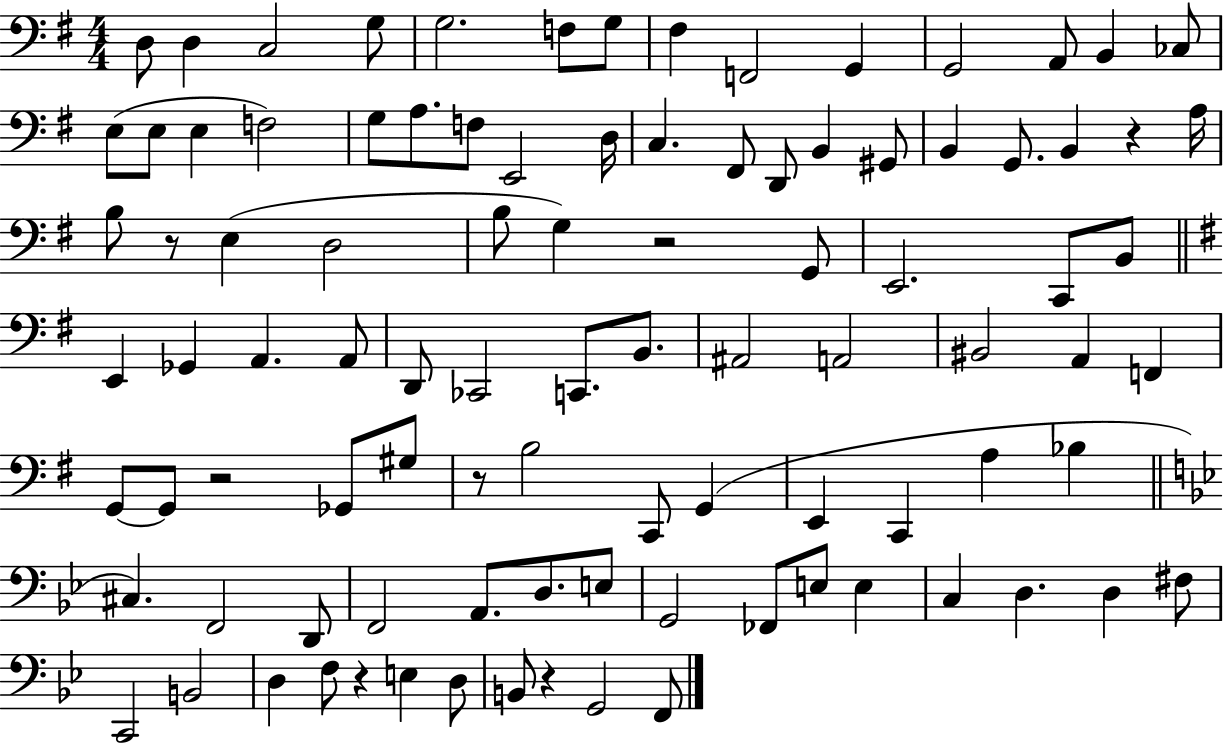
D3/e D3/q C3/h G3/e G3/h. F3/e G3/e F#3/q F2/h G2/q G2/h A2/e B2/q Cb3/e E3/e E3/e E3/q F3/h G3/e A3/e. F3/e E2/h D3/s C3/q. F#2/e D2/e B2/q G#2/e B2/q G2/e. B2/q R/q A3/s B3/e R/e E3/q D3/h B3/e G3/q R/h G2/e E2/h. C2/e B2/e E2/q Gb2/q A2/q. A2/e D2/e Cb2/h C2/e. B2/e. A#2/h A2/h B#2/h A2/q F2/q G2/e G2/e R/h Gb2/e G#3/e R/e B3/h C2/e G2/q E2/q C2/q A3/q Bb3/q C#3/q. F2/h D2/e F2/h A2/e. D3/e. E3/e G2/h Fb2/e E3/e E3/q C3/q D3/q. D3/q F#3/e C2/h B2/h D3/q F3/e R/q E3/q D3/e B2/e R/q G2/h F2/e